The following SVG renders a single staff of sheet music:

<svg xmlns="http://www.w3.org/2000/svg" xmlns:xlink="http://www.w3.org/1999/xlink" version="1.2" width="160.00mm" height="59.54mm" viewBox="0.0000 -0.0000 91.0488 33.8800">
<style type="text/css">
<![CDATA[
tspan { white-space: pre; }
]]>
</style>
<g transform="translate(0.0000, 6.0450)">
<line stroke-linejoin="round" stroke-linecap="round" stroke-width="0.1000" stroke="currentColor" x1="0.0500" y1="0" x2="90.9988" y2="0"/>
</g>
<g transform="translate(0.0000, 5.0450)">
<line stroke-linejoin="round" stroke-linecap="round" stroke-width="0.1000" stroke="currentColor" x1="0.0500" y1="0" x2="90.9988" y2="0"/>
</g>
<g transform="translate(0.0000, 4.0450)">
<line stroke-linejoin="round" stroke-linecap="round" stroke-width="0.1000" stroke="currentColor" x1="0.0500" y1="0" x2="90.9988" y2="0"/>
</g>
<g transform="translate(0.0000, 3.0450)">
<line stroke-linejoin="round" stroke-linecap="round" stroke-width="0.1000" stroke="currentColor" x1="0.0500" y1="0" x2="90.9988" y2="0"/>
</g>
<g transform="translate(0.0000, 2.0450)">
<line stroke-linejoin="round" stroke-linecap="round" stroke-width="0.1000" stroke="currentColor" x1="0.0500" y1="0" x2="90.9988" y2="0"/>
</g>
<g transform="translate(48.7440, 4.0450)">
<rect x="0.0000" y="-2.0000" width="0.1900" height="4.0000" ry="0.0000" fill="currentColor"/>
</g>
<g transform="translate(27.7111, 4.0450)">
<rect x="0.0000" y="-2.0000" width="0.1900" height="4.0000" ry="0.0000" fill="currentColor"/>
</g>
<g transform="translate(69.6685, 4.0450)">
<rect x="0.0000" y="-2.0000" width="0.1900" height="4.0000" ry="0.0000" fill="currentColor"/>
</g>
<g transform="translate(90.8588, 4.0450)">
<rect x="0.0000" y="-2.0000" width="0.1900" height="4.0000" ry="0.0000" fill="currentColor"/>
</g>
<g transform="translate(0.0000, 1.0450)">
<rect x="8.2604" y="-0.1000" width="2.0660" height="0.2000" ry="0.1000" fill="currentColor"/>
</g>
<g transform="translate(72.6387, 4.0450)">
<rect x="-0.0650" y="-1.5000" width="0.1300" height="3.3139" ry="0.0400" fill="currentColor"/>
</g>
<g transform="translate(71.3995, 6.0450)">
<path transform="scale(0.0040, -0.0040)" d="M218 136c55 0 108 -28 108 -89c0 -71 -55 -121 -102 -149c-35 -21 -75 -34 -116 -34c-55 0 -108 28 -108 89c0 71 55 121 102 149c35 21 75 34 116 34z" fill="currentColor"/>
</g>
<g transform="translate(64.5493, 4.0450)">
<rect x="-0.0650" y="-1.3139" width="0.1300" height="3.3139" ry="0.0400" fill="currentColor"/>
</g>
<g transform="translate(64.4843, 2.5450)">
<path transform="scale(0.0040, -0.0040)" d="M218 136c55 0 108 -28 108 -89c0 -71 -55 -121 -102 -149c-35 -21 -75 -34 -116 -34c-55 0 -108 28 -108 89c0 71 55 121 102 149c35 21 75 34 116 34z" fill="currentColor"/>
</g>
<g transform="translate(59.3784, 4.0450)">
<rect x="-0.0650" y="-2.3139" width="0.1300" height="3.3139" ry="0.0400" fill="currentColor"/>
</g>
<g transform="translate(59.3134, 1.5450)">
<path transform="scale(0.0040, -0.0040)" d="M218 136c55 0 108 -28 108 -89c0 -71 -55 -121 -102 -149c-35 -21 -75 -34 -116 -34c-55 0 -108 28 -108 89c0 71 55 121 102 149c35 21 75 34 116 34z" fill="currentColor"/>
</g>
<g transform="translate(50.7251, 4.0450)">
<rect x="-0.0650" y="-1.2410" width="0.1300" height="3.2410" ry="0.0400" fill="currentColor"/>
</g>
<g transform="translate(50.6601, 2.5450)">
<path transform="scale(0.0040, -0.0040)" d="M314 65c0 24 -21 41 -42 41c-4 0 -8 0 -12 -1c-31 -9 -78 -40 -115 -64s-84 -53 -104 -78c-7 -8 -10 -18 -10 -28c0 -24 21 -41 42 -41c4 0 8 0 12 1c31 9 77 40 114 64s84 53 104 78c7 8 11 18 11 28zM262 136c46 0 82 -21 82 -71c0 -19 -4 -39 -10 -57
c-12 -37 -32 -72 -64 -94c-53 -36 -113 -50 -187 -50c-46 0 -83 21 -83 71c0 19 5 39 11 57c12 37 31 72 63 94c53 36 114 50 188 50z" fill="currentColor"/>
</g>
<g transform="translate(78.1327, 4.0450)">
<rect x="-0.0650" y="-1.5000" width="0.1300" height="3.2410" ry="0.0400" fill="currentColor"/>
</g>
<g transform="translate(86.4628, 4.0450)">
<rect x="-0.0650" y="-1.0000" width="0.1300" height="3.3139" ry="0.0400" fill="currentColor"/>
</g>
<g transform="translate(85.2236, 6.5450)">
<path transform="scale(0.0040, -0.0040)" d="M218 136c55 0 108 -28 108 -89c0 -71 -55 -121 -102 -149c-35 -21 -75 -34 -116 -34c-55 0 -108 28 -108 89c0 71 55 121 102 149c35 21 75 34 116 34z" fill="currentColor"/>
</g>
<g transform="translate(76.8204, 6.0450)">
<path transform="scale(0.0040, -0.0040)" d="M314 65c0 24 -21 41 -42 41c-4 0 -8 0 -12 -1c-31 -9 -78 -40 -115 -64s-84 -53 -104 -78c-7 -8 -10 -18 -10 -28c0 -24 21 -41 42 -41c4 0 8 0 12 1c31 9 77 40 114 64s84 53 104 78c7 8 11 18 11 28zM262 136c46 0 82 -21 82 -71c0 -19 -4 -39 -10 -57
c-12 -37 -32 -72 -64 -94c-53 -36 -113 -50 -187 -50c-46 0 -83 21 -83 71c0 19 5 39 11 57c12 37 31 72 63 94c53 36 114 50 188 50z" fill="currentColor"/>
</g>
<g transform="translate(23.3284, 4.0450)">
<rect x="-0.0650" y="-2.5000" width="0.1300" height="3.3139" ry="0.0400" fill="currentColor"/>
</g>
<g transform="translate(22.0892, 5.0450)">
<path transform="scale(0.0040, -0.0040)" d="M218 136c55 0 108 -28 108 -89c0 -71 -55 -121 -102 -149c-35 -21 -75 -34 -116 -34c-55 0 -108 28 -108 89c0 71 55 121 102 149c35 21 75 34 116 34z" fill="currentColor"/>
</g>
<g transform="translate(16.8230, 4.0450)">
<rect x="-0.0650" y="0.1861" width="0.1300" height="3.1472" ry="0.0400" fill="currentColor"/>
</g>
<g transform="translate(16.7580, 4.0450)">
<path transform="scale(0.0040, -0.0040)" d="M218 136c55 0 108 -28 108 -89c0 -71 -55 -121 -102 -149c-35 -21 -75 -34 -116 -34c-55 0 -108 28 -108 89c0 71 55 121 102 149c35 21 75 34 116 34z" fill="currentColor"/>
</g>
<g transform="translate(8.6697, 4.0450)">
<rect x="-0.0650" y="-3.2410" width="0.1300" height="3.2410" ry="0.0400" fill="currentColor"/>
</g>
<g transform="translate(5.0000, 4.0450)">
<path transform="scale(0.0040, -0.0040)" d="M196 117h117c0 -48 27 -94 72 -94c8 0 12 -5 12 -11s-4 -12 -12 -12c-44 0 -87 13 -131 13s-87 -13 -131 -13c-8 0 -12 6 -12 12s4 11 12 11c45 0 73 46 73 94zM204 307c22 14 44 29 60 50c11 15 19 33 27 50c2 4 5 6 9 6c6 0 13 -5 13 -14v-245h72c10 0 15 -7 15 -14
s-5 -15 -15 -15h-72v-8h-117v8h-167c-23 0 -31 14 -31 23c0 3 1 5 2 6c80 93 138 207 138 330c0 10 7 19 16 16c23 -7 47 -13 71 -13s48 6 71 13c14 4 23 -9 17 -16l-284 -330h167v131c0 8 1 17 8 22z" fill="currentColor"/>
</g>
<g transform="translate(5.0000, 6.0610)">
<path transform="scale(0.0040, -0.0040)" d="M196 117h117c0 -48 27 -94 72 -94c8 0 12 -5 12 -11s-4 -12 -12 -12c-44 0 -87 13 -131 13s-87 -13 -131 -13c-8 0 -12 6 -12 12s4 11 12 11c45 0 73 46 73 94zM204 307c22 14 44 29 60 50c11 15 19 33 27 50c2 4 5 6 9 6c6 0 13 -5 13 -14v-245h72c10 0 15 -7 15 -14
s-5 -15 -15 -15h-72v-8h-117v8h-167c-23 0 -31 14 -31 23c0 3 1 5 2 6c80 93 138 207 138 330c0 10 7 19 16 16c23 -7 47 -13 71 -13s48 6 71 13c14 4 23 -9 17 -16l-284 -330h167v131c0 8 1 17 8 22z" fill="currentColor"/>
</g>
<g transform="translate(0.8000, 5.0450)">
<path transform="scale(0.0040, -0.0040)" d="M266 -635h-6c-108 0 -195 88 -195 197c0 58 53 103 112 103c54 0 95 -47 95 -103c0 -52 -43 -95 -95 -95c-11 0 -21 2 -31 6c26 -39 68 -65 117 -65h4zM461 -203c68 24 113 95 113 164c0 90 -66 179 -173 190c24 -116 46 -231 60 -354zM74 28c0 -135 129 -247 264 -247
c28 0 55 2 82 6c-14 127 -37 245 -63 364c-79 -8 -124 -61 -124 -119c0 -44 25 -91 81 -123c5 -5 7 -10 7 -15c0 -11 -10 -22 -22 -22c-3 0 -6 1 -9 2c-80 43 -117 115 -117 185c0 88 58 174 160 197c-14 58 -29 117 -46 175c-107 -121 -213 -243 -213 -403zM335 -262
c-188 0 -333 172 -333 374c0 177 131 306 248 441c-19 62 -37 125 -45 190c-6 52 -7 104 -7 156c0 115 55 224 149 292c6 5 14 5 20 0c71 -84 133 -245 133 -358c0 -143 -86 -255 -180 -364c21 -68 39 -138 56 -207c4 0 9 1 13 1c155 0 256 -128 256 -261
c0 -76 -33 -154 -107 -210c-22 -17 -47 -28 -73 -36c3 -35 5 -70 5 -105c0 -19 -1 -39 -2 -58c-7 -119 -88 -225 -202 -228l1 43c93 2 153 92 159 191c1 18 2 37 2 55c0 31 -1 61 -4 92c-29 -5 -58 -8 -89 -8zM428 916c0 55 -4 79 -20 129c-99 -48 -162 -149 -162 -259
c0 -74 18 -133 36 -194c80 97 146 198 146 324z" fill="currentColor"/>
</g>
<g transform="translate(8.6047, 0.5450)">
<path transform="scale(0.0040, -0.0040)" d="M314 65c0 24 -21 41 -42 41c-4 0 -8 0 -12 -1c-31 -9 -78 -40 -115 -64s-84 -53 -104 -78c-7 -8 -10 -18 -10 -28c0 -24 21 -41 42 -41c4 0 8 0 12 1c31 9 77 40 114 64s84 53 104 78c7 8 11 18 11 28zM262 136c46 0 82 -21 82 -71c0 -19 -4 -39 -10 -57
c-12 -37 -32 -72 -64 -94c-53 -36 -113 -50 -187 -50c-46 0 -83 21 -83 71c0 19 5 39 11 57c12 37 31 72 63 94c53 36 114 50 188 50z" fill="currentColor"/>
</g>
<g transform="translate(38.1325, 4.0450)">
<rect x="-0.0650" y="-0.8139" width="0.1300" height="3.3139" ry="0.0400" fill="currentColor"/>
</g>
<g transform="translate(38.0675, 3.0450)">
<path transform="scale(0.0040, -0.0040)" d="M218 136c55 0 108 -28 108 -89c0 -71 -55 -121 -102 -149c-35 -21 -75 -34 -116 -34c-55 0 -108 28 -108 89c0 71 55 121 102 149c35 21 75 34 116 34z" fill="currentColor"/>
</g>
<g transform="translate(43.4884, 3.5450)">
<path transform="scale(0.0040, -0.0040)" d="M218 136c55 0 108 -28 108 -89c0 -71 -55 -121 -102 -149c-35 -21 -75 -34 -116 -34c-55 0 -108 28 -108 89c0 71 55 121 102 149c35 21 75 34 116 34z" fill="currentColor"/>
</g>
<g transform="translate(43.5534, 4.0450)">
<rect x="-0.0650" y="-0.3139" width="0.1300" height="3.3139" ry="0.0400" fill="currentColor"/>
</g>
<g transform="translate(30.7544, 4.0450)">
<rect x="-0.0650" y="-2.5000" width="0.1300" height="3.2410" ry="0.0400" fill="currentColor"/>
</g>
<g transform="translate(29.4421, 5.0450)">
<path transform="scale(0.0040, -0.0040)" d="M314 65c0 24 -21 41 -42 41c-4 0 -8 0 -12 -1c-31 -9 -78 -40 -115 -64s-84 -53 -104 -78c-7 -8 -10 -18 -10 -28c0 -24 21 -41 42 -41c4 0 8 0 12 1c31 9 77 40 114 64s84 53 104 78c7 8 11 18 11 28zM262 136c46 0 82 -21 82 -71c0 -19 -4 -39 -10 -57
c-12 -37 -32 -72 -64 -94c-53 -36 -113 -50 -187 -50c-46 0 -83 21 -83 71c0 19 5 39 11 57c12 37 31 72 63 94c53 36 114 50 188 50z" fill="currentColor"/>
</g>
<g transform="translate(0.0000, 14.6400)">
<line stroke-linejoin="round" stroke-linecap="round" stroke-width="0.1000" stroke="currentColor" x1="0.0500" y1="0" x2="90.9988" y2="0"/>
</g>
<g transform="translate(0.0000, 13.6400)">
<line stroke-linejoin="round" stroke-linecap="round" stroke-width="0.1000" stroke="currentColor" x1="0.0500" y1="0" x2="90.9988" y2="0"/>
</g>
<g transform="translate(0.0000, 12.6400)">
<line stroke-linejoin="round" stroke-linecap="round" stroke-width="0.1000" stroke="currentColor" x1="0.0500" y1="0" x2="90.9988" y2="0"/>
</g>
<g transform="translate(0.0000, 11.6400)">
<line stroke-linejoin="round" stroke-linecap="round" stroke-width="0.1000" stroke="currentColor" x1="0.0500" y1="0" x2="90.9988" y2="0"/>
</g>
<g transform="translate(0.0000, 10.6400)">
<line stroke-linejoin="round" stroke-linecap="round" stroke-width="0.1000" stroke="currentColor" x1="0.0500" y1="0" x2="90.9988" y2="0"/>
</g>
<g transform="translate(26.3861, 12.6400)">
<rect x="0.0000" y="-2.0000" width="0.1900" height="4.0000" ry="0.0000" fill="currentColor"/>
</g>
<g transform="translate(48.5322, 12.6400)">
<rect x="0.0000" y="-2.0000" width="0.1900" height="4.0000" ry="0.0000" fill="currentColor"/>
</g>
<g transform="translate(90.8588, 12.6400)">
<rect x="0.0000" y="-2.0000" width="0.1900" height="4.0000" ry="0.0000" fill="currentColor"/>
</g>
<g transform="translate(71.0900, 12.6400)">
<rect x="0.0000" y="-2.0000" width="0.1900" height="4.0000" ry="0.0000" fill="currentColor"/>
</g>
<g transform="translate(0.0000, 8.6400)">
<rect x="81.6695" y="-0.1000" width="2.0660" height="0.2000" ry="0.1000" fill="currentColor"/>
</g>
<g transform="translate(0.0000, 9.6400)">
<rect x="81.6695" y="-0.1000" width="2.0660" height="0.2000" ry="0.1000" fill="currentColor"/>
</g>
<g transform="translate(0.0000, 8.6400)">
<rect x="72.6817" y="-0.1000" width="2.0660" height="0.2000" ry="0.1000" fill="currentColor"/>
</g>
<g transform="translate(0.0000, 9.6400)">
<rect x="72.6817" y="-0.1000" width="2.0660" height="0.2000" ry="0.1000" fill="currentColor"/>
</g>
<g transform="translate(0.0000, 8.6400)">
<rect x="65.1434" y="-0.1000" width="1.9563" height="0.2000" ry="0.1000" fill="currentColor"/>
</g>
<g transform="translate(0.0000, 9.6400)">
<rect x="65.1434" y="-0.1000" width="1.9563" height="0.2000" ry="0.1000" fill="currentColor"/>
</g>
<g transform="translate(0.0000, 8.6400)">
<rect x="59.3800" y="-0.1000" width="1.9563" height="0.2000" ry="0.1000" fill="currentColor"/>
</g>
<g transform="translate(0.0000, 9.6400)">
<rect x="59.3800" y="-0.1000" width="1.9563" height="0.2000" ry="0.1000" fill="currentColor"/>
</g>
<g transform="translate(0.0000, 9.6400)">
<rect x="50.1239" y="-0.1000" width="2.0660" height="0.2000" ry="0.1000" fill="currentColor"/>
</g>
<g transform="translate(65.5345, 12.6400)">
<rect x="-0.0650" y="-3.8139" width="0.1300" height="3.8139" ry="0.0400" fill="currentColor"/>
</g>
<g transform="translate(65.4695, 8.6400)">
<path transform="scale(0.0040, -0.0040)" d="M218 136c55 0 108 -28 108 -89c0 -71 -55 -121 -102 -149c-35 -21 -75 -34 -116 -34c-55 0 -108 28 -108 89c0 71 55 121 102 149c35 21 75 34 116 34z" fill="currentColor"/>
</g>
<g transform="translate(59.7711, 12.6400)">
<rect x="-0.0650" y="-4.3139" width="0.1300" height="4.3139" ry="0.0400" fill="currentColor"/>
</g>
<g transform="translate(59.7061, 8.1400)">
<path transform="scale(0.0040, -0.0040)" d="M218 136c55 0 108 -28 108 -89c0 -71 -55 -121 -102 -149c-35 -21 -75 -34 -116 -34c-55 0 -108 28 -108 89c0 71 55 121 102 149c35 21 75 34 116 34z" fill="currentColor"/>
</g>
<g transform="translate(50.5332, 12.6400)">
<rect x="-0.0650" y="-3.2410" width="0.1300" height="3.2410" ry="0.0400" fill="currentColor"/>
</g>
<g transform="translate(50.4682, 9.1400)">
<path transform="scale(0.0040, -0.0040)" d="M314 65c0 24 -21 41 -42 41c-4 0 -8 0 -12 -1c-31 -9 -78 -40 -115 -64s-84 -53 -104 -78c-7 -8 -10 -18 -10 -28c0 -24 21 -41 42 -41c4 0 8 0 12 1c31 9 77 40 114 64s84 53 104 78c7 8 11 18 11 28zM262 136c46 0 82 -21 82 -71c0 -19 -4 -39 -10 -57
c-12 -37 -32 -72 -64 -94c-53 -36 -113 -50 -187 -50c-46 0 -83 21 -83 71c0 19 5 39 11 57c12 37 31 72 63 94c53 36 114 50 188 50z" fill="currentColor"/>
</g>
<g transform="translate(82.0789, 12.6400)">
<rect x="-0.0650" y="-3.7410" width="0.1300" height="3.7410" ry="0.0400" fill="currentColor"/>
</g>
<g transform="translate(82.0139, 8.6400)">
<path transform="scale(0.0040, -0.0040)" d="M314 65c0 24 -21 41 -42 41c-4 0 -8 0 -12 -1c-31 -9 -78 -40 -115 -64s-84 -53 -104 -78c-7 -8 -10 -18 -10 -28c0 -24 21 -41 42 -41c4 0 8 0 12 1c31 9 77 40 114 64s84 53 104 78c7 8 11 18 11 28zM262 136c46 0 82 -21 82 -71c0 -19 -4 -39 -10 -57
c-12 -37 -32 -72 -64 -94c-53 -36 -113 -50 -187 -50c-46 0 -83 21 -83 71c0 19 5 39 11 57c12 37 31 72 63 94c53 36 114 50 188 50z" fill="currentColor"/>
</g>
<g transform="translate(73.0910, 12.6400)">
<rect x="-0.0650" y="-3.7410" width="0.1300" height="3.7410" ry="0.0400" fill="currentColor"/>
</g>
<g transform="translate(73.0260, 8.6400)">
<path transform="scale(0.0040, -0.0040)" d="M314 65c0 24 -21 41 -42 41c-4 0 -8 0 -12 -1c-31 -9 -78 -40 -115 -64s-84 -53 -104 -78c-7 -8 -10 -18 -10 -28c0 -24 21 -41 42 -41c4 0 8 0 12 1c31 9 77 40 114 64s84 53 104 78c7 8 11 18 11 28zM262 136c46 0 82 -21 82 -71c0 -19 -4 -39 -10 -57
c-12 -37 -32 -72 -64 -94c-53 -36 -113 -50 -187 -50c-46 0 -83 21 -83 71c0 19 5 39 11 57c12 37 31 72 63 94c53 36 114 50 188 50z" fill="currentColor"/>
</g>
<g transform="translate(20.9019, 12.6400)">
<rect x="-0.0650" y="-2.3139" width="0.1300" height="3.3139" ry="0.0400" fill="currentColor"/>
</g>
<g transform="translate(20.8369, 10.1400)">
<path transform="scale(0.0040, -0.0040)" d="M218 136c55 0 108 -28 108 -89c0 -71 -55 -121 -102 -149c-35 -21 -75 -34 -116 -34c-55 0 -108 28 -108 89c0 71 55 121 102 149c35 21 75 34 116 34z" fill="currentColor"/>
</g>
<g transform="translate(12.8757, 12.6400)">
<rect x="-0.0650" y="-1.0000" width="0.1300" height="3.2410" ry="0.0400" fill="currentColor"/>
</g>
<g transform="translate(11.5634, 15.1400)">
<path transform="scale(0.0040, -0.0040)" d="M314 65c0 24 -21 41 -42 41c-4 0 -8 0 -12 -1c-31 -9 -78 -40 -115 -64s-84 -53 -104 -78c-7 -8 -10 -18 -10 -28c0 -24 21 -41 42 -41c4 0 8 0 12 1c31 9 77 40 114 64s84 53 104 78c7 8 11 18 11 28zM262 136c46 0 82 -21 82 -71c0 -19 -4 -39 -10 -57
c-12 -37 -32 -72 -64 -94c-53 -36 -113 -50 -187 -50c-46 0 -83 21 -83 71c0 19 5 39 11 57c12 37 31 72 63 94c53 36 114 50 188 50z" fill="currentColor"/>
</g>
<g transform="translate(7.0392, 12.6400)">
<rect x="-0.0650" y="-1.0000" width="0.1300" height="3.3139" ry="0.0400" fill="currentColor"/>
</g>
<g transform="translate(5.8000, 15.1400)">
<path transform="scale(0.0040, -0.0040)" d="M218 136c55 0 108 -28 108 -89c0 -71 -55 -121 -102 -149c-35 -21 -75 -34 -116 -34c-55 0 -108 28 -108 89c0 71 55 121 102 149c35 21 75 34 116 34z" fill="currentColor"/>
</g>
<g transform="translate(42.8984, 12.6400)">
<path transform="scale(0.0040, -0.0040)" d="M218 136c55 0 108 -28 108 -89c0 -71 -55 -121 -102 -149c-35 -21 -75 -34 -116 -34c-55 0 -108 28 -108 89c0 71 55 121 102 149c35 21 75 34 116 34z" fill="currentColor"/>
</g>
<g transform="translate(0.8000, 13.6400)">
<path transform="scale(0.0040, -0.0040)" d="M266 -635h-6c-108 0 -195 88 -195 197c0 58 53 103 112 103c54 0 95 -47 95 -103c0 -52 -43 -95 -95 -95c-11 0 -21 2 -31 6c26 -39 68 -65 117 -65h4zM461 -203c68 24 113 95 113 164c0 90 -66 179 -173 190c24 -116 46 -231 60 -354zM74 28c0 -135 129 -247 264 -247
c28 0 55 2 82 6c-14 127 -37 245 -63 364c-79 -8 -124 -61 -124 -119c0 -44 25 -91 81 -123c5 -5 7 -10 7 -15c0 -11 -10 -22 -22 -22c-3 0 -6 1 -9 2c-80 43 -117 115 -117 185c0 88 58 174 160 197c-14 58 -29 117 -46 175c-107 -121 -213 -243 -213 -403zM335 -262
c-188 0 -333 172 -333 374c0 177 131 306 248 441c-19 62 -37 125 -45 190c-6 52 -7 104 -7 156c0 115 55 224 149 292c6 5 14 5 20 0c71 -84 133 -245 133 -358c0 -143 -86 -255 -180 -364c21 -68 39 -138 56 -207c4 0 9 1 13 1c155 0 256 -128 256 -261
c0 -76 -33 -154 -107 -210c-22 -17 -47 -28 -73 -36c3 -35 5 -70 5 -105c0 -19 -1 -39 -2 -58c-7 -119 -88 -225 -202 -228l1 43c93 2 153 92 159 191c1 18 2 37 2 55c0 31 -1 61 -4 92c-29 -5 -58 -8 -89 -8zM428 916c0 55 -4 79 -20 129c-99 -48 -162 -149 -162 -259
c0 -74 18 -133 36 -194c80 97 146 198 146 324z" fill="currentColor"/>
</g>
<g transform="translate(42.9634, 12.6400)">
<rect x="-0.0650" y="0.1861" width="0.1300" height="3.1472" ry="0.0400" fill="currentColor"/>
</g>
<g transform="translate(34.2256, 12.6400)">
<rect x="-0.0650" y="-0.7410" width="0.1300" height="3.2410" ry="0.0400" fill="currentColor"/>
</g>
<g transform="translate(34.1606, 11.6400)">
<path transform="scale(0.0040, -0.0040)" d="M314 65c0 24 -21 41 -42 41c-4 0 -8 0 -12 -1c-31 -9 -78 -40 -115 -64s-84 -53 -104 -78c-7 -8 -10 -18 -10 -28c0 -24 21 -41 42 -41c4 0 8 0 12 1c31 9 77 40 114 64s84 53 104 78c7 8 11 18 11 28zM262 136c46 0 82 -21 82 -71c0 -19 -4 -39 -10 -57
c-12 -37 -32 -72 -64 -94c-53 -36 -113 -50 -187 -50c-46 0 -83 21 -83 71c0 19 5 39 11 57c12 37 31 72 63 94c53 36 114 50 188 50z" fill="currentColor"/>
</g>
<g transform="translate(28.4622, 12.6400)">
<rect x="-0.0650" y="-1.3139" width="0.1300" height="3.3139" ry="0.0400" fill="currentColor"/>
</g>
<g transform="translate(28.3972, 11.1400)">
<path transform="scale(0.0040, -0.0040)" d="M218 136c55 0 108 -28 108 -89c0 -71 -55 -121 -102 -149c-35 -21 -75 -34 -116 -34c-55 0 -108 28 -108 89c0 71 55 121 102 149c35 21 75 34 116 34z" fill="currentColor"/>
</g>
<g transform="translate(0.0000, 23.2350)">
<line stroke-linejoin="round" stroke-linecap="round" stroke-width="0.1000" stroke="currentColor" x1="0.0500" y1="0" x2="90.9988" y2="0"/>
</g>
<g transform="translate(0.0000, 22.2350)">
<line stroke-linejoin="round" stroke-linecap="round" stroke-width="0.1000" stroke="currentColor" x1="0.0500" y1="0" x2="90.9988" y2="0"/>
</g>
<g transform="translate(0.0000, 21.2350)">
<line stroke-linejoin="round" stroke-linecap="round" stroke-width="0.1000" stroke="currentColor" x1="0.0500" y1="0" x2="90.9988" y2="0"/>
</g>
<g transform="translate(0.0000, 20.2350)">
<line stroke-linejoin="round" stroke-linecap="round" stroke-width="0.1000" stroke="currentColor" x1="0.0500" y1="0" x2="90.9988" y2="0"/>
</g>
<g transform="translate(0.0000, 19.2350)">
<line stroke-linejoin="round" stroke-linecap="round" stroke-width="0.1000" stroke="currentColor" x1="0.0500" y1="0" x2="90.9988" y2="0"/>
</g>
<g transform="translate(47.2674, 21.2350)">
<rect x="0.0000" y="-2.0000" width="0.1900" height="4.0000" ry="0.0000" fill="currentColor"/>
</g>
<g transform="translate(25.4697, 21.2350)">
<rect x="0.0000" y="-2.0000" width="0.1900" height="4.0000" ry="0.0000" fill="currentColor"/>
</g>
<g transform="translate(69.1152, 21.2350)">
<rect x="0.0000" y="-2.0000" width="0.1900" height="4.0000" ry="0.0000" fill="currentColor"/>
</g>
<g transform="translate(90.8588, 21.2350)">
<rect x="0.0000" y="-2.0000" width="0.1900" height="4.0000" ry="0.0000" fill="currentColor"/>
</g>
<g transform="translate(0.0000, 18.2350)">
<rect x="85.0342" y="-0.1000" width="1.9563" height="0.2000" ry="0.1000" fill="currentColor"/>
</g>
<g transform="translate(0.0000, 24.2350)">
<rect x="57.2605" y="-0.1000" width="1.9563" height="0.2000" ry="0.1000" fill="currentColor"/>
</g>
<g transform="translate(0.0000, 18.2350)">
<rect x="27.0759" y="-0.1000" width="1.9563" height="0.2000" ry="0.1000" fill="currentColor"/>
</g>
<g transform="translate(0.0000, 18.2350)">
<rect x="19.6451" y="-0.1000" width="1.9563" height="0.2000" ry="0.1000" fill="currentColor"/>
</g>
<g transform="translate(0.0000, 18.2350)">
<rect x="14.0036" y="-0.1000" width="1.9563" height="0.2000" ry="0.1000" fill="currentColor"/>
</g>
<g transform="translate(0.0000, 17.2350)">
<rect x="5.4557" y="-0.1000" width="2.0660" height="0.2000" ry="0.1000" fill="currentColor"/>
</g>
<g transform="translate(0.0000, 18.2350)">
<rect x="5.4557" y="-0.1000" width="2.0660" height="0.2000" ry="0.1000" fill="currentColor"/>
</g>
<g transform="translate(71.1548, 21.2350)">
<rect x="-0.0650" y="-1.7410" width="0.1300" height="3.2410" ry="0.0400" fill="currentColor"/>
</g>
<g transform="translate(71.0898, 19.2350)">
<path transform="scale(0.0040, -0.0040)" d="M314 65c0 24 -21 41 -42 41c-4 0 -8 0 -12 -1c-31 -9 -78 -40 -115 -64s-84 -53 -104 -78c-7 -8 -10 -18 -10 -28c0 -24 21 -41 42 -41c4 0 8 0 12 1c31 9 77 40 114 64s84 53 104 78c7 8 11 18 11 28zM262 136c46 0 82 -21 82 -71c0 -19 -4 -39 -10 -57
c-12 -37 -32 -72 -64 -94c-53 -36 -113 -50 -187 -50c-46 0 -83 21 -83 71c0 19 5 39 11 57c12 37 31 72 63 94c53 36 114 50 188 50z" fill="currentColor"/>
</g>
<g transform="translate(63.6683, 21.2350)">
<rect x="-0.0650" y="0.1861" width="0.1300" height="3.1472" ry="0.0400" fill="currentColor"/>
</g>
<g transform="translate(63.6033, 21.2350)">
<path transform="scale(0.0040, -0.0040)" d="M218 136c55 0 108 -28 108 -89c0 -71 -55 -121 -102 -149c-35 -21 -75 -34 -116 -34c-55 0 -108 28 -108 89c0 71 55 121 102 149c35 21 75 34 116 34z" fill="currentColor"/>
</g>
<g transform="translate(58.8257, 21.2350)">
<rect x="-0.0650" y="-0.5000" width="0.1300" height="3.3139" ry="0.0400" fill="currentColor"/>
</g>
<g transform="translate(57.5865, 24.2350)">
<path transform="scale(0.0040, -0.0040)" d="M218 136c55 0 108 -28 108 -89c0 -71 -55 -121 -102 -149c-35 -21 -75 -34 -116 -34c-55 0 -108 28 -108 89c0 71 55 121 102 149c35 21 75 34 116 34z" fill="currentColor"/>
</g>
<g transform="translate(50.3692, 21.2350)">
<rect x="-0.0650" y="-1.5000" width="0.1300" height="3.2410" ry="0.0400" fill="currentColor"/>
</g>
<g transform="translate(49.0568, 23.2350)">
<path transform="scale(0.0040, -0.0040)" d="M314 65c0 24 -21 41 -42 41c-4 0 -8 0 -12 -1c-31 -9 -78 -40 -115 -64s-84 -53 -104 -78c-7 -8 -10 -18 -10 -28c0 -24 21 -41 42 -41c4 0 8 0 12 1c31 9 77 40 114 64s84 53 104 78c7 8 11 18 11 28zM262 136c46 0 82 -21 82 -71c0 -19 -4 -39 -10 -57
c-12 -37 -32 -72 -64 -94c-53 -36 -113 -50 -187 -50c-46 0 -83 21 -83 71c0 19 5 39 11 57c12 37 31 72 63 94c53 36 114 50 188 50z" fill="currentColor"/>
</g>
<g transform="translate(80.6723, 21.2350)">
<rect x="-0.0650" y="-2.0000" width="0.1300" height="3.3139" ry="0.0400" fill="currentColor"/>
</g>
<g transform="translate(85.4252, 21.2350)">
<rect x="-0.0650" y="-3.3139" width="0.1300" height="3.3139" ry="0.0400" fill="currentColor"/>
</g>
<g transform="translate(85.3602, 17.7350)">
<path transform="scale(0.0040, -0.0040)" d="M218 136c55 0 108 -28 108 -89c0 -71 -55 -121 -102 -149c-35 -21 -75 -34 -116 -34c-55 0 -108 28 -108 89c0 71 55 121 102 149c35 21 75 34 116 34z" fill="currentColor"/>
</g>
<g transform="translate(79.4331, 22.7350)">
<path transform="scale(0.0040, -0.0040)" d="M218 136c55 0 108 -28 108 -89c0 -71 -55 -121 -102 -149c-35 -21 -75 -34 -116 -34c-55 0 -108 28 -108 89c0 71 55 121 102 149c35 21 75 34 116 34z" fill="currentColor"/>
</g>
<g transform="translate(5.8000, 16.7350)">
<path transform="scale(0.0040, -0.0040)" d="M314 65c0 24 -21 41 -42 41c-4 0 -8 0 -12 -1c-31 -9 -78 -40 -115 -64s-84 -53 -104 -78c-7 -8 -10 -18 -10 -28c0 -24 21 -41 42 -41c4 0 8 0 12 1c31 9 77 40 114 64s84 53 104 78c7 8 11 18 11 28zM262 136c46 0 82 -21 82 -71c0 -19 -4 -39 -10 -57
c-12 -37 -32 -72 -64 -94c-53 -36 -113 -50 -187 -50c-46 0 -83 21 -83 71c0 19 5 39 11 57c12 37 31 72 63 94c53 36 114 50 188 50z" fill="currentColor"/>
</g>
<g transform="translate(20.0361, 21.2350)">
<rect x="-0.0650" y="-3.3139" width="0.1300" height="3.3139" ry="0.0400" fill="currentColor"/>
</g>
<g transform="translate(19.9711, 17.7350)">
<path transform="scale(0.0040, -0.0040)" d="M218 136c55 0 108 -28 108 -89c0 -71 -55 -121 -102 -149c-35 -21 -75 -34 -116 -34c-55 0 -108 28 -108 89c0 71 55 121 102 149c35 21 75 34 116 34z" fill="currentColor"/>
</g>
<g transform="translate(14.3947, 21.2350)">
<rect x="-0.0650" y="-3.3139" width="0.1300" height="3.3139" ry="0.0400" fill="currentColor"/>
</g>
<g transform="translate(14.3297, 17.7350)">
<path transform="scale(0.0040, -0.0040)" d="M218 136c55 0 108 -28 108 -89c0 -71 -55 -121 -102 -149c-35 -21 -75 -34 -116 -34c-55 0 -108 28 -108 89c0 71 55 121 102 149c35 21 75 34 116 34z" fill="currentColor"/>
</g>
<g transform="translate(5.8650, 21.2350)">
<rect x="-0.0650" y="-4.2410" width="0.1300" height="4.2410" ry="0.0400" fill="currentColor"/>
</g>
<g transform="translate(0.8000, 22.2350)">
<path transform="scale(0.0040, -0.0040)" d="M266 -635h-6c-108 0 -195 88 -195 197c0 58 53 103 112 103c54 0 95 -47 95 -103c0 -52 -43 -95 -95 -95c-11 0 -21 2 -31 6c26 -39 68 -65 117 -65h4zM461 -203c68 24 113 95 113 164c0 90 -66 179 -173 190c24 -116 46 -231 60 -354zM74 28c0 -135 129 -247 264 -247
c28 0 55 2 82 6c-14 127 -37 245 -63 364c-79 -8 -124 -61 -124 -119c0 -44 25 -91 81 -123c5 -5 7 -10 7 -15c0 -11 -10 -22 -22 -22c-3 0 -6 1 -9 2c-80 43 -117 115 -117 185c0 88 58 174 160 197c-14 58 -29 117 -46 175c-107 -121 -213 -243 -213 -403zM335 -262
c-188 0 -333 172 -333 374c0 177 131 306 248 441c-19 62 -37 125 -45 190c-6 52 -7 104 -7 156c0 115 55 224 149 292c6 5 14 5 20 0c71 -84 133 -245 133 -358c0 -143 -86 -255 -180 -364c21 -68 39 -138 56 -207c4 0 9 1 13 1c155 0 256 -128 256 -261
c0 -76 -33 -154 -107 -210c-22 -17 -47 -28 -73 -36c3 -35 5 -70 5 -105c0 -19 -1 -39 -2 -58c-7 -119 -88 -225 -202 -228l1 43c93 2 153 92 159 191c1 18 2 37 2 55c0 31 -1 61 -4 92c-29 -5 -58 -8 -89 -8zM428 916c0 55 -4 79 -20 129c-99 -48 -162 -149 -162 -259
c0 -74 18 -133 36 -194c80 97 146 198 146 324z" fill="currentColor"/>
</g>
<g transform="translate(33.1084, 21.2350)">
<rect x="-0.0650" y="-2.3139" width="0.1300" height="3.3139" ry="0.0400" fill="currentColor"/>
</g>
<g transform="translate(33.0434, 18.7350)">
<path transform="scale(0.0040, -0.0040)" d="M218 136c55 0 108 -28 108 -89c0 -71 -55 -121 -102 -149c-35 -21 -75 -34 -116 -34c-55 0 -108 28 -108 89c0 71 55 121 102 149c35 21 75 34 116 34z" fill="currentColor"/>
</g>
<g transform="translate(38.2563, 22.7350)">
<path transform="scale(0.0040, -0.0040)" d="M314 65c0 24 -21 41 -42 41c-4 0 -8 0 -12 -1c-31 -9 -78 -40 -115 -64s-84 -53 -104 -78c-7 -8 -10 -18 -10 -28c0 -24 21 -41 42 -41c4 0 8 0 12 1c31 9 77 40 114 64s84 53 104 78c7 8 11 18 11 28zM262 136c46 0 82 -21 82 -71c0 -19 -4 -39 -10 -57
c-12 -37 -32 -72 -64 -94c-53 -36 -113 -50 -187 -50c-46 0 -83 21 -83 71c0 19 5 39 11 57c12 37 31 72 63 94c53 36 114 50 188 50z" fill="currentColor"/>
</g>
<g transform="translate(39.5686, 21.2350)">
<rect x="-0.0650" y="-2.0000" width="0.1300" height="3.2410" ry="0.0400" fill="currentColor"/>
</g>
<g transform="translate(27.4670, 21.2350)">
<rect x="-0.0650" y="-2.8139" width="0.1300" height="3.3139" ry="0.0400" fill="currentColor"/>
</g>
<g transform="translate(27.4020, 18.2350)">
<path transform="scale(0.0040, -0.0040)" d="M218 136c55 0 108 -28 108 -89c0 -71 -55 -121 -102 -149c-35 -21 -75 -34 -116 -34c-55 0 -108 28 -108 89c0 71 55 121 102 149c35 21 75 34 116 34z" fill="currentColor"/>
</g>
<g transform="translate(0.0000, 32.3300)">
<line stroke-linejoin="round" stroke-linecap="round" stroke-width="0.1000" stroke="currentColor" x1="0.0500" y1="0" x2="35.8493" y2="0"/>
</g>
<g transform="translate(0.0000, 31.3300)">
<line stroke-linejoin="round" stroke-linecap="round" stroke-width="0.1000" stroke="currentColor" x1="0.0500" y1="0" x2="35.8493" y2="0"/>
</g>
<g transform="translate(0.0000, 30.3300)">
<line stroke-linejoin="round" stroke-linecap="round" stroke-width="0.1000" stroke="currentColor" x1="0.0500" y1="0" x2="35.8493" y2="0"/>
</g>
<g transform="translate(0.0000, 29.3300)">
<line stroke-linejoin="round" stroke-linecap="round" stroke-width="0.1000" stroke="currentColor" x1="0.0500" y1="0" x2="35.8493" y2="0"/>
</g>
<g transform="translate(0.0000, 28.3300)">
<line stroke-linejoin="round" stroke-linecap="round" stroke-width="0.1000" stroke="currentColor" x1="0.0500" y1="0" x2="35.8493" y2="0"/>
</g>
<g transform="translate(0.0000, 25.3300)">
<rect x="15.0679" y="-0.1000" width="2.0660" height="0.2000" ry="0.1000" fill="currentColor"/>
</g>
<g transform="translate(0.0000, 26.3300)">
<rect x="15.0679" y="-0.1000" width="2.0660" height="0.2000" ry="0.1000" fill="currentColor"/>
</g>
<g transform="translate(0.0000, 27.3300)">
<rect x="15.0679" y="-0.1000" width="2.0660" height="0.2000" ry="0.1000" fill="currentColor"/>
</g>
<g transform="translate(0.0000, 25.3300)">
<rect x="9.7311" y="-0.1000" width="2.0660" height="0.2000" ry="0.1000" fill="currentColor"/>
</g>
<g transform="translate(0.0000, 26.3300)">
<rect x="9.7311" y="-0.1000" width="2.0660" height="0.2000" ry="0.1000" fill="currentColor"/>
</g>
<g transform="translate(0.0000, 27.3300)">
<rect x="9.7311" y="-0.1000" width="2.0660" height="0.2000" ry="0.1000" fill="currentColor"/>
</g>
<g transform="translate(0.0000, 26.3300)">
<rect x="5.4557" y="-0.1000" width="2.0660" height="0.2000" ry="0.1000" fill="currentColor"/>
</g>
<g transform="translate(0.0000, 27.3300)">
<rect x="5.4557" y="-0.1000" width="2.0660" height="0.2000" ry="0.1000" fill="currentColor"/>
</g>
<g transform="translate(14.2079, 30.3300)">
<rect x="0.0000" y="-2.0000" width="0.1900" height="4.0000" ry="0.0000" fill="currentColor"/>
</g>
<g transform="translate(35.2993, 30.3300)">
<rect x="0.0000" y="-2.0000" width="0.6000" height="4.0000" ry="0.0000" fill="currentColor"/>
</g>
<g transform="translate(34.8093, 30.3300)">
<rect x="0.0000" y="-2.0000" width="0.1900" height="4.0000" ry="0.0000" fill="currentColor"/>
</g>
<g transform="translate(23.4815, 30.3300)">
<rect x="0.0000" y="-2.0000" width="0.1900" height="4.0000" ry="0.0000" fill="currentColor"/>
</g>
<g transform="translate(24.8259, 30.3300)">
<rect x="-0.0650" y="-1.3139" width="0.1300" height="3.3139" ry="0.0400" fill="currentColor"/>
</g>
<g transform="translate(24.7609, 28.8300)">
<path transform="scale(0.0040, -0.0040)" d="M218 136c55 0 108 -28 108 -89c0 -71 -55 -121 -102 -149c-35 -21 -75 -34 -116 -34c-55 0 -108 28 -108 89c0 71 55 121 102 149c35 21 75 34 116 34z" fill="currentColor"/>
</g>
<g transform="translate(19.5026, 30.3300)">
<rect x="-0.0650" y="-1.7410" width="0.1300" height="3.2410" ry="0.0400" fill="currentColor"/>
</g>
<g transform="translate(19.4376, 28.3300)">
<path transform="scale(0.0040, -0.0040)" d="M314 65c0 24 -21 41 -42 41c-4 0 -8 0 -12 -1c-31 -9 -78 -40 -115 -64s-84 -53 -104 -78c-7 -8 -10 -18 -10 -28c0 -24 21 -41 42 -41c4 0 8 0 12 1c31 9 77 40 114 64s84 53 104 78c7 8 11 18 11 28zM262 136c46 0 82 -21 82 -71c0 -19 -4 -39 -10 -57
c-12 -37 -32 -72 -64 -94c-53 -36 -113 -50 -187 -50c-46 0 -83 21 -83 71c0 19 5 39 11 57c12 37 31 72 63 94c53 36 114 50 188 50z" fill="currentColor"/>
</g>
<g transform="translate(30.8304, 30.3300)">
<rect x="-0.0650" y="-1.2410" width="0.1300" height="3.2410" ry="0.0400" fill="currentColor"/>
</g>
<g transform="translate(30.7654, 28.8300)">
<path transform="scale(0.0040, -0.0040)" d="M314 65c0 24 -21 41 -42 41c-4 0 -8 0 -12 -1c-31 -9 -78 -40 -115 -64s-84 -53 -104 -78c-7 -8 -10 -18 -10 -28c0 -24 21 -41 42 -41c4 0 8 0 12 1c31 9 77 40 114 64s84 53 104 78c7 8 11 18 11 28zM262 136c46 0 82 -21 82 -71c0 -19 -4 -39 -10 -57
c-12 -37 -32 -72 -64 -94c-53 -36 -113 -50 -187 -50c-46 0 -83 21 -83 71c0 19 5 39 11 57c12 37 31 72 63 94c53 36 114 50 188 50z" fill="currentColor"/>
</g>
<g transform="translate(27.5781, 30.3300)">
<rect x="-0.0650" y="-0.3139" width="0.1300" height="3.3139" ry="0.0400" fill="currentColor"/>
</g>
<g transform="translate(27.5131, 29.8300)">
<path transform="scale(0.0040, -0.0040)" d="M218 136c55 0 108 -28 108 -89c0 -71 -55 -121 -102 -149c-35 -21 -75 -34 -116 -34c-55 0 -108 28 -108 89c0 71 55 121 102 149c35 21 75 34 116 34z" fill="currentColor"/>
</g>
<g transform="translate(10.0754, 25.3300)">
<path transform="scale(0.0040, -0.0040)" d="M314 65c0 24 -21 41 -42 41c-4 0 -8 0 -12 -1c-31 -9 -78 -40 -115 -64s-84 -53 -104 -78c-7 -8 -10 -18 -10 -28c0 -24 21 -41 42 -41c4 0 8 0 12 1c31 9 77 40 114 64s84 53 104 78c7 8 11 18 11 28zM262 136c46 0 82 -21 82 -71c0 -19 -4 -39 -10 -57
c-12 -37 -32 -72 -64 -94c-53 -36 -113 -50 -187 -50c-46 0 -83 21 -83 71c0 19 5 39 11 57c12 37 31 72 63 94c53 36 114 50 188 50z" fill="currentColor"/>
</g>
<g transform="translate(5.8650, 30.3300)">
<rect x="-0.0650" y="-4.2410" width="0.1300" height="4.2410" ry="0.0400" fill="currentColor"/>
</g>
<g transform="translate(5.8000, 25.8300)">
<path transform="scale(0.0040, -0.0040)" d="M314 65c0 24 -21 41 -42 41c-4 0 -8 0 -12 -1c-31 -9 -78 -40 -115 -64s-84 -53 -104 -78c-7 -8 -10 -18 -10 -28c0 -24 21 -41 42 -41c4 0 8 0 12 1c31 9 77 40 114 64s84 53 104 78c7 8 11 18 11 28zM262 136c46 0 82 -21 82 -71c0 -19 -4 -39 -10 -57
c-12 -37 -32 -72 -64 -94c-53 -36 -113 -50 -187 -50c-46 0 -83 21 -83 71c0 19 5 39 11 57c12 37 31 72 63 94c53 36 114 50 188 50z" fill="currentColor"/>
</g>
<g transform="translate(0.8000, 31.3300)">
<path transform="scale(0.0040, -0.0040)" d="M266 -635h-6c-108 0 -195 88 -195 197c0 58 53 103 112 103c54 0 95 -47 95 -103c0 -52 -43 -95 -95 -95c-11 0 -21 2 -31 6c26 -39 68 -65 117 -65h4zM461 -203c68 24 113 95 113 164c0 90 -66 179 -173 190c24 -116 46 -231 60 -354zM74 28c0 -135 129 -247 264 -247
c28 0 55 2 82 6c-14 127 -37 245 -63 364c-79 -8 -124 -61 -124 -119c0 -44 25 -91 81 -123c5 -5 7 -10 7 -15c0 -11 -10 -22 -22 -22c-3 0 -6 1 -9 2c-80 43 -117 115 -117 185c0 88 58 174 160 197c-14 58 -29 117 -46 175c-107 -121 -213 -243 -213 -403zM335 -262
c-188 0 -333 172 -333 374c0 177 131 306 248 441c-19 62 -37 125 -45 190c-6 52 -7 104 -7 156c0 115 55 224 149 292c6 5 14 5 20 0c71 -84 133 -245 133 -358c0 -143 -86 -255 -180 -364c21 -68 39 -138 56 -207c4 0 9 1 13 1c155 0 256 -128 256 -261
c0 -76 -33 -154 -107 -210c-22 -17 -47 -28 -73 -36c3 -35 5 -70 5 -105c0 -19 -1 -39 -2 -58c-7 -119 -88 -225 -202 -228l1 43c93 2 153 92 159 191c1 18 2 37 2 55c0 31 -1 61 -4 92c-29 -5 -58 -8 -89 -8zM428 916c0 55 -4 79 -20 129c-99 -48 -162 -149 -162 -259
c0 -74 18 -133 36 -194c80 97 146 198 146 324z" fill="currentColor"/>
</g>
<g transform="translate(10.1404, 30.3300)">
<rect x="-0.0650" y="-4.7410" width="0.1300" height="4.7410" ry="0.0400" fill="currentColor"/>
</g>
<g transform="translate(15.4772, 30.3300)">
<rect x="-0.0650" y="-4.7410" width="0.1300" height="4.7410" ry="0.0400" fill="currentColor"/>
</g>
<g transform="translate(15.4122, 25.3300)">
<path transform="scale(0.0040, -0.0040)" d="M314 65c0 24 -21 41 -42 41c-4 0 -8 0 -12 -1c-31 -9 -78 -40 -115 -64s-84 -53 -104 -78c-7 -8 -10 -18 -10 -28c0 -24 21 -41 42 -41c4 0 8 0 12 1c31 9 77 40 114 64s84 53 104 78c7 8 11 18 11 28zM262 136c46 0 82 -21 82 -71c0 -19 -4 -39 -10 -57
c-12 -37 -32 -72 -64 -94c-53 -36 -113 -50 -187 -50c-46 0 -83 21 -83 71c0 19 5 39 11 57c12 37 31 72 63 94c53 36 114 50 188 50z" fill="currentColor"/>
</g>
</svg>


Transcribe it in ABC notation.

X:1
T:
M:4/4
L:1/8
K:C
b4 B2 G2 | G4 d2 c2 | e4 g2 e2 | E2 E4 D2 |
D2 D4 g2 | e2 d4 B2 | b4 d'2 c'2 | c'4 c'4 |
d'4 b2 b2 | a2 g2 F4 | E4 C2 B2 | f4 F2 b2 |
d'4 e'4 | e'4 f4 | e2 c2 e4 |]